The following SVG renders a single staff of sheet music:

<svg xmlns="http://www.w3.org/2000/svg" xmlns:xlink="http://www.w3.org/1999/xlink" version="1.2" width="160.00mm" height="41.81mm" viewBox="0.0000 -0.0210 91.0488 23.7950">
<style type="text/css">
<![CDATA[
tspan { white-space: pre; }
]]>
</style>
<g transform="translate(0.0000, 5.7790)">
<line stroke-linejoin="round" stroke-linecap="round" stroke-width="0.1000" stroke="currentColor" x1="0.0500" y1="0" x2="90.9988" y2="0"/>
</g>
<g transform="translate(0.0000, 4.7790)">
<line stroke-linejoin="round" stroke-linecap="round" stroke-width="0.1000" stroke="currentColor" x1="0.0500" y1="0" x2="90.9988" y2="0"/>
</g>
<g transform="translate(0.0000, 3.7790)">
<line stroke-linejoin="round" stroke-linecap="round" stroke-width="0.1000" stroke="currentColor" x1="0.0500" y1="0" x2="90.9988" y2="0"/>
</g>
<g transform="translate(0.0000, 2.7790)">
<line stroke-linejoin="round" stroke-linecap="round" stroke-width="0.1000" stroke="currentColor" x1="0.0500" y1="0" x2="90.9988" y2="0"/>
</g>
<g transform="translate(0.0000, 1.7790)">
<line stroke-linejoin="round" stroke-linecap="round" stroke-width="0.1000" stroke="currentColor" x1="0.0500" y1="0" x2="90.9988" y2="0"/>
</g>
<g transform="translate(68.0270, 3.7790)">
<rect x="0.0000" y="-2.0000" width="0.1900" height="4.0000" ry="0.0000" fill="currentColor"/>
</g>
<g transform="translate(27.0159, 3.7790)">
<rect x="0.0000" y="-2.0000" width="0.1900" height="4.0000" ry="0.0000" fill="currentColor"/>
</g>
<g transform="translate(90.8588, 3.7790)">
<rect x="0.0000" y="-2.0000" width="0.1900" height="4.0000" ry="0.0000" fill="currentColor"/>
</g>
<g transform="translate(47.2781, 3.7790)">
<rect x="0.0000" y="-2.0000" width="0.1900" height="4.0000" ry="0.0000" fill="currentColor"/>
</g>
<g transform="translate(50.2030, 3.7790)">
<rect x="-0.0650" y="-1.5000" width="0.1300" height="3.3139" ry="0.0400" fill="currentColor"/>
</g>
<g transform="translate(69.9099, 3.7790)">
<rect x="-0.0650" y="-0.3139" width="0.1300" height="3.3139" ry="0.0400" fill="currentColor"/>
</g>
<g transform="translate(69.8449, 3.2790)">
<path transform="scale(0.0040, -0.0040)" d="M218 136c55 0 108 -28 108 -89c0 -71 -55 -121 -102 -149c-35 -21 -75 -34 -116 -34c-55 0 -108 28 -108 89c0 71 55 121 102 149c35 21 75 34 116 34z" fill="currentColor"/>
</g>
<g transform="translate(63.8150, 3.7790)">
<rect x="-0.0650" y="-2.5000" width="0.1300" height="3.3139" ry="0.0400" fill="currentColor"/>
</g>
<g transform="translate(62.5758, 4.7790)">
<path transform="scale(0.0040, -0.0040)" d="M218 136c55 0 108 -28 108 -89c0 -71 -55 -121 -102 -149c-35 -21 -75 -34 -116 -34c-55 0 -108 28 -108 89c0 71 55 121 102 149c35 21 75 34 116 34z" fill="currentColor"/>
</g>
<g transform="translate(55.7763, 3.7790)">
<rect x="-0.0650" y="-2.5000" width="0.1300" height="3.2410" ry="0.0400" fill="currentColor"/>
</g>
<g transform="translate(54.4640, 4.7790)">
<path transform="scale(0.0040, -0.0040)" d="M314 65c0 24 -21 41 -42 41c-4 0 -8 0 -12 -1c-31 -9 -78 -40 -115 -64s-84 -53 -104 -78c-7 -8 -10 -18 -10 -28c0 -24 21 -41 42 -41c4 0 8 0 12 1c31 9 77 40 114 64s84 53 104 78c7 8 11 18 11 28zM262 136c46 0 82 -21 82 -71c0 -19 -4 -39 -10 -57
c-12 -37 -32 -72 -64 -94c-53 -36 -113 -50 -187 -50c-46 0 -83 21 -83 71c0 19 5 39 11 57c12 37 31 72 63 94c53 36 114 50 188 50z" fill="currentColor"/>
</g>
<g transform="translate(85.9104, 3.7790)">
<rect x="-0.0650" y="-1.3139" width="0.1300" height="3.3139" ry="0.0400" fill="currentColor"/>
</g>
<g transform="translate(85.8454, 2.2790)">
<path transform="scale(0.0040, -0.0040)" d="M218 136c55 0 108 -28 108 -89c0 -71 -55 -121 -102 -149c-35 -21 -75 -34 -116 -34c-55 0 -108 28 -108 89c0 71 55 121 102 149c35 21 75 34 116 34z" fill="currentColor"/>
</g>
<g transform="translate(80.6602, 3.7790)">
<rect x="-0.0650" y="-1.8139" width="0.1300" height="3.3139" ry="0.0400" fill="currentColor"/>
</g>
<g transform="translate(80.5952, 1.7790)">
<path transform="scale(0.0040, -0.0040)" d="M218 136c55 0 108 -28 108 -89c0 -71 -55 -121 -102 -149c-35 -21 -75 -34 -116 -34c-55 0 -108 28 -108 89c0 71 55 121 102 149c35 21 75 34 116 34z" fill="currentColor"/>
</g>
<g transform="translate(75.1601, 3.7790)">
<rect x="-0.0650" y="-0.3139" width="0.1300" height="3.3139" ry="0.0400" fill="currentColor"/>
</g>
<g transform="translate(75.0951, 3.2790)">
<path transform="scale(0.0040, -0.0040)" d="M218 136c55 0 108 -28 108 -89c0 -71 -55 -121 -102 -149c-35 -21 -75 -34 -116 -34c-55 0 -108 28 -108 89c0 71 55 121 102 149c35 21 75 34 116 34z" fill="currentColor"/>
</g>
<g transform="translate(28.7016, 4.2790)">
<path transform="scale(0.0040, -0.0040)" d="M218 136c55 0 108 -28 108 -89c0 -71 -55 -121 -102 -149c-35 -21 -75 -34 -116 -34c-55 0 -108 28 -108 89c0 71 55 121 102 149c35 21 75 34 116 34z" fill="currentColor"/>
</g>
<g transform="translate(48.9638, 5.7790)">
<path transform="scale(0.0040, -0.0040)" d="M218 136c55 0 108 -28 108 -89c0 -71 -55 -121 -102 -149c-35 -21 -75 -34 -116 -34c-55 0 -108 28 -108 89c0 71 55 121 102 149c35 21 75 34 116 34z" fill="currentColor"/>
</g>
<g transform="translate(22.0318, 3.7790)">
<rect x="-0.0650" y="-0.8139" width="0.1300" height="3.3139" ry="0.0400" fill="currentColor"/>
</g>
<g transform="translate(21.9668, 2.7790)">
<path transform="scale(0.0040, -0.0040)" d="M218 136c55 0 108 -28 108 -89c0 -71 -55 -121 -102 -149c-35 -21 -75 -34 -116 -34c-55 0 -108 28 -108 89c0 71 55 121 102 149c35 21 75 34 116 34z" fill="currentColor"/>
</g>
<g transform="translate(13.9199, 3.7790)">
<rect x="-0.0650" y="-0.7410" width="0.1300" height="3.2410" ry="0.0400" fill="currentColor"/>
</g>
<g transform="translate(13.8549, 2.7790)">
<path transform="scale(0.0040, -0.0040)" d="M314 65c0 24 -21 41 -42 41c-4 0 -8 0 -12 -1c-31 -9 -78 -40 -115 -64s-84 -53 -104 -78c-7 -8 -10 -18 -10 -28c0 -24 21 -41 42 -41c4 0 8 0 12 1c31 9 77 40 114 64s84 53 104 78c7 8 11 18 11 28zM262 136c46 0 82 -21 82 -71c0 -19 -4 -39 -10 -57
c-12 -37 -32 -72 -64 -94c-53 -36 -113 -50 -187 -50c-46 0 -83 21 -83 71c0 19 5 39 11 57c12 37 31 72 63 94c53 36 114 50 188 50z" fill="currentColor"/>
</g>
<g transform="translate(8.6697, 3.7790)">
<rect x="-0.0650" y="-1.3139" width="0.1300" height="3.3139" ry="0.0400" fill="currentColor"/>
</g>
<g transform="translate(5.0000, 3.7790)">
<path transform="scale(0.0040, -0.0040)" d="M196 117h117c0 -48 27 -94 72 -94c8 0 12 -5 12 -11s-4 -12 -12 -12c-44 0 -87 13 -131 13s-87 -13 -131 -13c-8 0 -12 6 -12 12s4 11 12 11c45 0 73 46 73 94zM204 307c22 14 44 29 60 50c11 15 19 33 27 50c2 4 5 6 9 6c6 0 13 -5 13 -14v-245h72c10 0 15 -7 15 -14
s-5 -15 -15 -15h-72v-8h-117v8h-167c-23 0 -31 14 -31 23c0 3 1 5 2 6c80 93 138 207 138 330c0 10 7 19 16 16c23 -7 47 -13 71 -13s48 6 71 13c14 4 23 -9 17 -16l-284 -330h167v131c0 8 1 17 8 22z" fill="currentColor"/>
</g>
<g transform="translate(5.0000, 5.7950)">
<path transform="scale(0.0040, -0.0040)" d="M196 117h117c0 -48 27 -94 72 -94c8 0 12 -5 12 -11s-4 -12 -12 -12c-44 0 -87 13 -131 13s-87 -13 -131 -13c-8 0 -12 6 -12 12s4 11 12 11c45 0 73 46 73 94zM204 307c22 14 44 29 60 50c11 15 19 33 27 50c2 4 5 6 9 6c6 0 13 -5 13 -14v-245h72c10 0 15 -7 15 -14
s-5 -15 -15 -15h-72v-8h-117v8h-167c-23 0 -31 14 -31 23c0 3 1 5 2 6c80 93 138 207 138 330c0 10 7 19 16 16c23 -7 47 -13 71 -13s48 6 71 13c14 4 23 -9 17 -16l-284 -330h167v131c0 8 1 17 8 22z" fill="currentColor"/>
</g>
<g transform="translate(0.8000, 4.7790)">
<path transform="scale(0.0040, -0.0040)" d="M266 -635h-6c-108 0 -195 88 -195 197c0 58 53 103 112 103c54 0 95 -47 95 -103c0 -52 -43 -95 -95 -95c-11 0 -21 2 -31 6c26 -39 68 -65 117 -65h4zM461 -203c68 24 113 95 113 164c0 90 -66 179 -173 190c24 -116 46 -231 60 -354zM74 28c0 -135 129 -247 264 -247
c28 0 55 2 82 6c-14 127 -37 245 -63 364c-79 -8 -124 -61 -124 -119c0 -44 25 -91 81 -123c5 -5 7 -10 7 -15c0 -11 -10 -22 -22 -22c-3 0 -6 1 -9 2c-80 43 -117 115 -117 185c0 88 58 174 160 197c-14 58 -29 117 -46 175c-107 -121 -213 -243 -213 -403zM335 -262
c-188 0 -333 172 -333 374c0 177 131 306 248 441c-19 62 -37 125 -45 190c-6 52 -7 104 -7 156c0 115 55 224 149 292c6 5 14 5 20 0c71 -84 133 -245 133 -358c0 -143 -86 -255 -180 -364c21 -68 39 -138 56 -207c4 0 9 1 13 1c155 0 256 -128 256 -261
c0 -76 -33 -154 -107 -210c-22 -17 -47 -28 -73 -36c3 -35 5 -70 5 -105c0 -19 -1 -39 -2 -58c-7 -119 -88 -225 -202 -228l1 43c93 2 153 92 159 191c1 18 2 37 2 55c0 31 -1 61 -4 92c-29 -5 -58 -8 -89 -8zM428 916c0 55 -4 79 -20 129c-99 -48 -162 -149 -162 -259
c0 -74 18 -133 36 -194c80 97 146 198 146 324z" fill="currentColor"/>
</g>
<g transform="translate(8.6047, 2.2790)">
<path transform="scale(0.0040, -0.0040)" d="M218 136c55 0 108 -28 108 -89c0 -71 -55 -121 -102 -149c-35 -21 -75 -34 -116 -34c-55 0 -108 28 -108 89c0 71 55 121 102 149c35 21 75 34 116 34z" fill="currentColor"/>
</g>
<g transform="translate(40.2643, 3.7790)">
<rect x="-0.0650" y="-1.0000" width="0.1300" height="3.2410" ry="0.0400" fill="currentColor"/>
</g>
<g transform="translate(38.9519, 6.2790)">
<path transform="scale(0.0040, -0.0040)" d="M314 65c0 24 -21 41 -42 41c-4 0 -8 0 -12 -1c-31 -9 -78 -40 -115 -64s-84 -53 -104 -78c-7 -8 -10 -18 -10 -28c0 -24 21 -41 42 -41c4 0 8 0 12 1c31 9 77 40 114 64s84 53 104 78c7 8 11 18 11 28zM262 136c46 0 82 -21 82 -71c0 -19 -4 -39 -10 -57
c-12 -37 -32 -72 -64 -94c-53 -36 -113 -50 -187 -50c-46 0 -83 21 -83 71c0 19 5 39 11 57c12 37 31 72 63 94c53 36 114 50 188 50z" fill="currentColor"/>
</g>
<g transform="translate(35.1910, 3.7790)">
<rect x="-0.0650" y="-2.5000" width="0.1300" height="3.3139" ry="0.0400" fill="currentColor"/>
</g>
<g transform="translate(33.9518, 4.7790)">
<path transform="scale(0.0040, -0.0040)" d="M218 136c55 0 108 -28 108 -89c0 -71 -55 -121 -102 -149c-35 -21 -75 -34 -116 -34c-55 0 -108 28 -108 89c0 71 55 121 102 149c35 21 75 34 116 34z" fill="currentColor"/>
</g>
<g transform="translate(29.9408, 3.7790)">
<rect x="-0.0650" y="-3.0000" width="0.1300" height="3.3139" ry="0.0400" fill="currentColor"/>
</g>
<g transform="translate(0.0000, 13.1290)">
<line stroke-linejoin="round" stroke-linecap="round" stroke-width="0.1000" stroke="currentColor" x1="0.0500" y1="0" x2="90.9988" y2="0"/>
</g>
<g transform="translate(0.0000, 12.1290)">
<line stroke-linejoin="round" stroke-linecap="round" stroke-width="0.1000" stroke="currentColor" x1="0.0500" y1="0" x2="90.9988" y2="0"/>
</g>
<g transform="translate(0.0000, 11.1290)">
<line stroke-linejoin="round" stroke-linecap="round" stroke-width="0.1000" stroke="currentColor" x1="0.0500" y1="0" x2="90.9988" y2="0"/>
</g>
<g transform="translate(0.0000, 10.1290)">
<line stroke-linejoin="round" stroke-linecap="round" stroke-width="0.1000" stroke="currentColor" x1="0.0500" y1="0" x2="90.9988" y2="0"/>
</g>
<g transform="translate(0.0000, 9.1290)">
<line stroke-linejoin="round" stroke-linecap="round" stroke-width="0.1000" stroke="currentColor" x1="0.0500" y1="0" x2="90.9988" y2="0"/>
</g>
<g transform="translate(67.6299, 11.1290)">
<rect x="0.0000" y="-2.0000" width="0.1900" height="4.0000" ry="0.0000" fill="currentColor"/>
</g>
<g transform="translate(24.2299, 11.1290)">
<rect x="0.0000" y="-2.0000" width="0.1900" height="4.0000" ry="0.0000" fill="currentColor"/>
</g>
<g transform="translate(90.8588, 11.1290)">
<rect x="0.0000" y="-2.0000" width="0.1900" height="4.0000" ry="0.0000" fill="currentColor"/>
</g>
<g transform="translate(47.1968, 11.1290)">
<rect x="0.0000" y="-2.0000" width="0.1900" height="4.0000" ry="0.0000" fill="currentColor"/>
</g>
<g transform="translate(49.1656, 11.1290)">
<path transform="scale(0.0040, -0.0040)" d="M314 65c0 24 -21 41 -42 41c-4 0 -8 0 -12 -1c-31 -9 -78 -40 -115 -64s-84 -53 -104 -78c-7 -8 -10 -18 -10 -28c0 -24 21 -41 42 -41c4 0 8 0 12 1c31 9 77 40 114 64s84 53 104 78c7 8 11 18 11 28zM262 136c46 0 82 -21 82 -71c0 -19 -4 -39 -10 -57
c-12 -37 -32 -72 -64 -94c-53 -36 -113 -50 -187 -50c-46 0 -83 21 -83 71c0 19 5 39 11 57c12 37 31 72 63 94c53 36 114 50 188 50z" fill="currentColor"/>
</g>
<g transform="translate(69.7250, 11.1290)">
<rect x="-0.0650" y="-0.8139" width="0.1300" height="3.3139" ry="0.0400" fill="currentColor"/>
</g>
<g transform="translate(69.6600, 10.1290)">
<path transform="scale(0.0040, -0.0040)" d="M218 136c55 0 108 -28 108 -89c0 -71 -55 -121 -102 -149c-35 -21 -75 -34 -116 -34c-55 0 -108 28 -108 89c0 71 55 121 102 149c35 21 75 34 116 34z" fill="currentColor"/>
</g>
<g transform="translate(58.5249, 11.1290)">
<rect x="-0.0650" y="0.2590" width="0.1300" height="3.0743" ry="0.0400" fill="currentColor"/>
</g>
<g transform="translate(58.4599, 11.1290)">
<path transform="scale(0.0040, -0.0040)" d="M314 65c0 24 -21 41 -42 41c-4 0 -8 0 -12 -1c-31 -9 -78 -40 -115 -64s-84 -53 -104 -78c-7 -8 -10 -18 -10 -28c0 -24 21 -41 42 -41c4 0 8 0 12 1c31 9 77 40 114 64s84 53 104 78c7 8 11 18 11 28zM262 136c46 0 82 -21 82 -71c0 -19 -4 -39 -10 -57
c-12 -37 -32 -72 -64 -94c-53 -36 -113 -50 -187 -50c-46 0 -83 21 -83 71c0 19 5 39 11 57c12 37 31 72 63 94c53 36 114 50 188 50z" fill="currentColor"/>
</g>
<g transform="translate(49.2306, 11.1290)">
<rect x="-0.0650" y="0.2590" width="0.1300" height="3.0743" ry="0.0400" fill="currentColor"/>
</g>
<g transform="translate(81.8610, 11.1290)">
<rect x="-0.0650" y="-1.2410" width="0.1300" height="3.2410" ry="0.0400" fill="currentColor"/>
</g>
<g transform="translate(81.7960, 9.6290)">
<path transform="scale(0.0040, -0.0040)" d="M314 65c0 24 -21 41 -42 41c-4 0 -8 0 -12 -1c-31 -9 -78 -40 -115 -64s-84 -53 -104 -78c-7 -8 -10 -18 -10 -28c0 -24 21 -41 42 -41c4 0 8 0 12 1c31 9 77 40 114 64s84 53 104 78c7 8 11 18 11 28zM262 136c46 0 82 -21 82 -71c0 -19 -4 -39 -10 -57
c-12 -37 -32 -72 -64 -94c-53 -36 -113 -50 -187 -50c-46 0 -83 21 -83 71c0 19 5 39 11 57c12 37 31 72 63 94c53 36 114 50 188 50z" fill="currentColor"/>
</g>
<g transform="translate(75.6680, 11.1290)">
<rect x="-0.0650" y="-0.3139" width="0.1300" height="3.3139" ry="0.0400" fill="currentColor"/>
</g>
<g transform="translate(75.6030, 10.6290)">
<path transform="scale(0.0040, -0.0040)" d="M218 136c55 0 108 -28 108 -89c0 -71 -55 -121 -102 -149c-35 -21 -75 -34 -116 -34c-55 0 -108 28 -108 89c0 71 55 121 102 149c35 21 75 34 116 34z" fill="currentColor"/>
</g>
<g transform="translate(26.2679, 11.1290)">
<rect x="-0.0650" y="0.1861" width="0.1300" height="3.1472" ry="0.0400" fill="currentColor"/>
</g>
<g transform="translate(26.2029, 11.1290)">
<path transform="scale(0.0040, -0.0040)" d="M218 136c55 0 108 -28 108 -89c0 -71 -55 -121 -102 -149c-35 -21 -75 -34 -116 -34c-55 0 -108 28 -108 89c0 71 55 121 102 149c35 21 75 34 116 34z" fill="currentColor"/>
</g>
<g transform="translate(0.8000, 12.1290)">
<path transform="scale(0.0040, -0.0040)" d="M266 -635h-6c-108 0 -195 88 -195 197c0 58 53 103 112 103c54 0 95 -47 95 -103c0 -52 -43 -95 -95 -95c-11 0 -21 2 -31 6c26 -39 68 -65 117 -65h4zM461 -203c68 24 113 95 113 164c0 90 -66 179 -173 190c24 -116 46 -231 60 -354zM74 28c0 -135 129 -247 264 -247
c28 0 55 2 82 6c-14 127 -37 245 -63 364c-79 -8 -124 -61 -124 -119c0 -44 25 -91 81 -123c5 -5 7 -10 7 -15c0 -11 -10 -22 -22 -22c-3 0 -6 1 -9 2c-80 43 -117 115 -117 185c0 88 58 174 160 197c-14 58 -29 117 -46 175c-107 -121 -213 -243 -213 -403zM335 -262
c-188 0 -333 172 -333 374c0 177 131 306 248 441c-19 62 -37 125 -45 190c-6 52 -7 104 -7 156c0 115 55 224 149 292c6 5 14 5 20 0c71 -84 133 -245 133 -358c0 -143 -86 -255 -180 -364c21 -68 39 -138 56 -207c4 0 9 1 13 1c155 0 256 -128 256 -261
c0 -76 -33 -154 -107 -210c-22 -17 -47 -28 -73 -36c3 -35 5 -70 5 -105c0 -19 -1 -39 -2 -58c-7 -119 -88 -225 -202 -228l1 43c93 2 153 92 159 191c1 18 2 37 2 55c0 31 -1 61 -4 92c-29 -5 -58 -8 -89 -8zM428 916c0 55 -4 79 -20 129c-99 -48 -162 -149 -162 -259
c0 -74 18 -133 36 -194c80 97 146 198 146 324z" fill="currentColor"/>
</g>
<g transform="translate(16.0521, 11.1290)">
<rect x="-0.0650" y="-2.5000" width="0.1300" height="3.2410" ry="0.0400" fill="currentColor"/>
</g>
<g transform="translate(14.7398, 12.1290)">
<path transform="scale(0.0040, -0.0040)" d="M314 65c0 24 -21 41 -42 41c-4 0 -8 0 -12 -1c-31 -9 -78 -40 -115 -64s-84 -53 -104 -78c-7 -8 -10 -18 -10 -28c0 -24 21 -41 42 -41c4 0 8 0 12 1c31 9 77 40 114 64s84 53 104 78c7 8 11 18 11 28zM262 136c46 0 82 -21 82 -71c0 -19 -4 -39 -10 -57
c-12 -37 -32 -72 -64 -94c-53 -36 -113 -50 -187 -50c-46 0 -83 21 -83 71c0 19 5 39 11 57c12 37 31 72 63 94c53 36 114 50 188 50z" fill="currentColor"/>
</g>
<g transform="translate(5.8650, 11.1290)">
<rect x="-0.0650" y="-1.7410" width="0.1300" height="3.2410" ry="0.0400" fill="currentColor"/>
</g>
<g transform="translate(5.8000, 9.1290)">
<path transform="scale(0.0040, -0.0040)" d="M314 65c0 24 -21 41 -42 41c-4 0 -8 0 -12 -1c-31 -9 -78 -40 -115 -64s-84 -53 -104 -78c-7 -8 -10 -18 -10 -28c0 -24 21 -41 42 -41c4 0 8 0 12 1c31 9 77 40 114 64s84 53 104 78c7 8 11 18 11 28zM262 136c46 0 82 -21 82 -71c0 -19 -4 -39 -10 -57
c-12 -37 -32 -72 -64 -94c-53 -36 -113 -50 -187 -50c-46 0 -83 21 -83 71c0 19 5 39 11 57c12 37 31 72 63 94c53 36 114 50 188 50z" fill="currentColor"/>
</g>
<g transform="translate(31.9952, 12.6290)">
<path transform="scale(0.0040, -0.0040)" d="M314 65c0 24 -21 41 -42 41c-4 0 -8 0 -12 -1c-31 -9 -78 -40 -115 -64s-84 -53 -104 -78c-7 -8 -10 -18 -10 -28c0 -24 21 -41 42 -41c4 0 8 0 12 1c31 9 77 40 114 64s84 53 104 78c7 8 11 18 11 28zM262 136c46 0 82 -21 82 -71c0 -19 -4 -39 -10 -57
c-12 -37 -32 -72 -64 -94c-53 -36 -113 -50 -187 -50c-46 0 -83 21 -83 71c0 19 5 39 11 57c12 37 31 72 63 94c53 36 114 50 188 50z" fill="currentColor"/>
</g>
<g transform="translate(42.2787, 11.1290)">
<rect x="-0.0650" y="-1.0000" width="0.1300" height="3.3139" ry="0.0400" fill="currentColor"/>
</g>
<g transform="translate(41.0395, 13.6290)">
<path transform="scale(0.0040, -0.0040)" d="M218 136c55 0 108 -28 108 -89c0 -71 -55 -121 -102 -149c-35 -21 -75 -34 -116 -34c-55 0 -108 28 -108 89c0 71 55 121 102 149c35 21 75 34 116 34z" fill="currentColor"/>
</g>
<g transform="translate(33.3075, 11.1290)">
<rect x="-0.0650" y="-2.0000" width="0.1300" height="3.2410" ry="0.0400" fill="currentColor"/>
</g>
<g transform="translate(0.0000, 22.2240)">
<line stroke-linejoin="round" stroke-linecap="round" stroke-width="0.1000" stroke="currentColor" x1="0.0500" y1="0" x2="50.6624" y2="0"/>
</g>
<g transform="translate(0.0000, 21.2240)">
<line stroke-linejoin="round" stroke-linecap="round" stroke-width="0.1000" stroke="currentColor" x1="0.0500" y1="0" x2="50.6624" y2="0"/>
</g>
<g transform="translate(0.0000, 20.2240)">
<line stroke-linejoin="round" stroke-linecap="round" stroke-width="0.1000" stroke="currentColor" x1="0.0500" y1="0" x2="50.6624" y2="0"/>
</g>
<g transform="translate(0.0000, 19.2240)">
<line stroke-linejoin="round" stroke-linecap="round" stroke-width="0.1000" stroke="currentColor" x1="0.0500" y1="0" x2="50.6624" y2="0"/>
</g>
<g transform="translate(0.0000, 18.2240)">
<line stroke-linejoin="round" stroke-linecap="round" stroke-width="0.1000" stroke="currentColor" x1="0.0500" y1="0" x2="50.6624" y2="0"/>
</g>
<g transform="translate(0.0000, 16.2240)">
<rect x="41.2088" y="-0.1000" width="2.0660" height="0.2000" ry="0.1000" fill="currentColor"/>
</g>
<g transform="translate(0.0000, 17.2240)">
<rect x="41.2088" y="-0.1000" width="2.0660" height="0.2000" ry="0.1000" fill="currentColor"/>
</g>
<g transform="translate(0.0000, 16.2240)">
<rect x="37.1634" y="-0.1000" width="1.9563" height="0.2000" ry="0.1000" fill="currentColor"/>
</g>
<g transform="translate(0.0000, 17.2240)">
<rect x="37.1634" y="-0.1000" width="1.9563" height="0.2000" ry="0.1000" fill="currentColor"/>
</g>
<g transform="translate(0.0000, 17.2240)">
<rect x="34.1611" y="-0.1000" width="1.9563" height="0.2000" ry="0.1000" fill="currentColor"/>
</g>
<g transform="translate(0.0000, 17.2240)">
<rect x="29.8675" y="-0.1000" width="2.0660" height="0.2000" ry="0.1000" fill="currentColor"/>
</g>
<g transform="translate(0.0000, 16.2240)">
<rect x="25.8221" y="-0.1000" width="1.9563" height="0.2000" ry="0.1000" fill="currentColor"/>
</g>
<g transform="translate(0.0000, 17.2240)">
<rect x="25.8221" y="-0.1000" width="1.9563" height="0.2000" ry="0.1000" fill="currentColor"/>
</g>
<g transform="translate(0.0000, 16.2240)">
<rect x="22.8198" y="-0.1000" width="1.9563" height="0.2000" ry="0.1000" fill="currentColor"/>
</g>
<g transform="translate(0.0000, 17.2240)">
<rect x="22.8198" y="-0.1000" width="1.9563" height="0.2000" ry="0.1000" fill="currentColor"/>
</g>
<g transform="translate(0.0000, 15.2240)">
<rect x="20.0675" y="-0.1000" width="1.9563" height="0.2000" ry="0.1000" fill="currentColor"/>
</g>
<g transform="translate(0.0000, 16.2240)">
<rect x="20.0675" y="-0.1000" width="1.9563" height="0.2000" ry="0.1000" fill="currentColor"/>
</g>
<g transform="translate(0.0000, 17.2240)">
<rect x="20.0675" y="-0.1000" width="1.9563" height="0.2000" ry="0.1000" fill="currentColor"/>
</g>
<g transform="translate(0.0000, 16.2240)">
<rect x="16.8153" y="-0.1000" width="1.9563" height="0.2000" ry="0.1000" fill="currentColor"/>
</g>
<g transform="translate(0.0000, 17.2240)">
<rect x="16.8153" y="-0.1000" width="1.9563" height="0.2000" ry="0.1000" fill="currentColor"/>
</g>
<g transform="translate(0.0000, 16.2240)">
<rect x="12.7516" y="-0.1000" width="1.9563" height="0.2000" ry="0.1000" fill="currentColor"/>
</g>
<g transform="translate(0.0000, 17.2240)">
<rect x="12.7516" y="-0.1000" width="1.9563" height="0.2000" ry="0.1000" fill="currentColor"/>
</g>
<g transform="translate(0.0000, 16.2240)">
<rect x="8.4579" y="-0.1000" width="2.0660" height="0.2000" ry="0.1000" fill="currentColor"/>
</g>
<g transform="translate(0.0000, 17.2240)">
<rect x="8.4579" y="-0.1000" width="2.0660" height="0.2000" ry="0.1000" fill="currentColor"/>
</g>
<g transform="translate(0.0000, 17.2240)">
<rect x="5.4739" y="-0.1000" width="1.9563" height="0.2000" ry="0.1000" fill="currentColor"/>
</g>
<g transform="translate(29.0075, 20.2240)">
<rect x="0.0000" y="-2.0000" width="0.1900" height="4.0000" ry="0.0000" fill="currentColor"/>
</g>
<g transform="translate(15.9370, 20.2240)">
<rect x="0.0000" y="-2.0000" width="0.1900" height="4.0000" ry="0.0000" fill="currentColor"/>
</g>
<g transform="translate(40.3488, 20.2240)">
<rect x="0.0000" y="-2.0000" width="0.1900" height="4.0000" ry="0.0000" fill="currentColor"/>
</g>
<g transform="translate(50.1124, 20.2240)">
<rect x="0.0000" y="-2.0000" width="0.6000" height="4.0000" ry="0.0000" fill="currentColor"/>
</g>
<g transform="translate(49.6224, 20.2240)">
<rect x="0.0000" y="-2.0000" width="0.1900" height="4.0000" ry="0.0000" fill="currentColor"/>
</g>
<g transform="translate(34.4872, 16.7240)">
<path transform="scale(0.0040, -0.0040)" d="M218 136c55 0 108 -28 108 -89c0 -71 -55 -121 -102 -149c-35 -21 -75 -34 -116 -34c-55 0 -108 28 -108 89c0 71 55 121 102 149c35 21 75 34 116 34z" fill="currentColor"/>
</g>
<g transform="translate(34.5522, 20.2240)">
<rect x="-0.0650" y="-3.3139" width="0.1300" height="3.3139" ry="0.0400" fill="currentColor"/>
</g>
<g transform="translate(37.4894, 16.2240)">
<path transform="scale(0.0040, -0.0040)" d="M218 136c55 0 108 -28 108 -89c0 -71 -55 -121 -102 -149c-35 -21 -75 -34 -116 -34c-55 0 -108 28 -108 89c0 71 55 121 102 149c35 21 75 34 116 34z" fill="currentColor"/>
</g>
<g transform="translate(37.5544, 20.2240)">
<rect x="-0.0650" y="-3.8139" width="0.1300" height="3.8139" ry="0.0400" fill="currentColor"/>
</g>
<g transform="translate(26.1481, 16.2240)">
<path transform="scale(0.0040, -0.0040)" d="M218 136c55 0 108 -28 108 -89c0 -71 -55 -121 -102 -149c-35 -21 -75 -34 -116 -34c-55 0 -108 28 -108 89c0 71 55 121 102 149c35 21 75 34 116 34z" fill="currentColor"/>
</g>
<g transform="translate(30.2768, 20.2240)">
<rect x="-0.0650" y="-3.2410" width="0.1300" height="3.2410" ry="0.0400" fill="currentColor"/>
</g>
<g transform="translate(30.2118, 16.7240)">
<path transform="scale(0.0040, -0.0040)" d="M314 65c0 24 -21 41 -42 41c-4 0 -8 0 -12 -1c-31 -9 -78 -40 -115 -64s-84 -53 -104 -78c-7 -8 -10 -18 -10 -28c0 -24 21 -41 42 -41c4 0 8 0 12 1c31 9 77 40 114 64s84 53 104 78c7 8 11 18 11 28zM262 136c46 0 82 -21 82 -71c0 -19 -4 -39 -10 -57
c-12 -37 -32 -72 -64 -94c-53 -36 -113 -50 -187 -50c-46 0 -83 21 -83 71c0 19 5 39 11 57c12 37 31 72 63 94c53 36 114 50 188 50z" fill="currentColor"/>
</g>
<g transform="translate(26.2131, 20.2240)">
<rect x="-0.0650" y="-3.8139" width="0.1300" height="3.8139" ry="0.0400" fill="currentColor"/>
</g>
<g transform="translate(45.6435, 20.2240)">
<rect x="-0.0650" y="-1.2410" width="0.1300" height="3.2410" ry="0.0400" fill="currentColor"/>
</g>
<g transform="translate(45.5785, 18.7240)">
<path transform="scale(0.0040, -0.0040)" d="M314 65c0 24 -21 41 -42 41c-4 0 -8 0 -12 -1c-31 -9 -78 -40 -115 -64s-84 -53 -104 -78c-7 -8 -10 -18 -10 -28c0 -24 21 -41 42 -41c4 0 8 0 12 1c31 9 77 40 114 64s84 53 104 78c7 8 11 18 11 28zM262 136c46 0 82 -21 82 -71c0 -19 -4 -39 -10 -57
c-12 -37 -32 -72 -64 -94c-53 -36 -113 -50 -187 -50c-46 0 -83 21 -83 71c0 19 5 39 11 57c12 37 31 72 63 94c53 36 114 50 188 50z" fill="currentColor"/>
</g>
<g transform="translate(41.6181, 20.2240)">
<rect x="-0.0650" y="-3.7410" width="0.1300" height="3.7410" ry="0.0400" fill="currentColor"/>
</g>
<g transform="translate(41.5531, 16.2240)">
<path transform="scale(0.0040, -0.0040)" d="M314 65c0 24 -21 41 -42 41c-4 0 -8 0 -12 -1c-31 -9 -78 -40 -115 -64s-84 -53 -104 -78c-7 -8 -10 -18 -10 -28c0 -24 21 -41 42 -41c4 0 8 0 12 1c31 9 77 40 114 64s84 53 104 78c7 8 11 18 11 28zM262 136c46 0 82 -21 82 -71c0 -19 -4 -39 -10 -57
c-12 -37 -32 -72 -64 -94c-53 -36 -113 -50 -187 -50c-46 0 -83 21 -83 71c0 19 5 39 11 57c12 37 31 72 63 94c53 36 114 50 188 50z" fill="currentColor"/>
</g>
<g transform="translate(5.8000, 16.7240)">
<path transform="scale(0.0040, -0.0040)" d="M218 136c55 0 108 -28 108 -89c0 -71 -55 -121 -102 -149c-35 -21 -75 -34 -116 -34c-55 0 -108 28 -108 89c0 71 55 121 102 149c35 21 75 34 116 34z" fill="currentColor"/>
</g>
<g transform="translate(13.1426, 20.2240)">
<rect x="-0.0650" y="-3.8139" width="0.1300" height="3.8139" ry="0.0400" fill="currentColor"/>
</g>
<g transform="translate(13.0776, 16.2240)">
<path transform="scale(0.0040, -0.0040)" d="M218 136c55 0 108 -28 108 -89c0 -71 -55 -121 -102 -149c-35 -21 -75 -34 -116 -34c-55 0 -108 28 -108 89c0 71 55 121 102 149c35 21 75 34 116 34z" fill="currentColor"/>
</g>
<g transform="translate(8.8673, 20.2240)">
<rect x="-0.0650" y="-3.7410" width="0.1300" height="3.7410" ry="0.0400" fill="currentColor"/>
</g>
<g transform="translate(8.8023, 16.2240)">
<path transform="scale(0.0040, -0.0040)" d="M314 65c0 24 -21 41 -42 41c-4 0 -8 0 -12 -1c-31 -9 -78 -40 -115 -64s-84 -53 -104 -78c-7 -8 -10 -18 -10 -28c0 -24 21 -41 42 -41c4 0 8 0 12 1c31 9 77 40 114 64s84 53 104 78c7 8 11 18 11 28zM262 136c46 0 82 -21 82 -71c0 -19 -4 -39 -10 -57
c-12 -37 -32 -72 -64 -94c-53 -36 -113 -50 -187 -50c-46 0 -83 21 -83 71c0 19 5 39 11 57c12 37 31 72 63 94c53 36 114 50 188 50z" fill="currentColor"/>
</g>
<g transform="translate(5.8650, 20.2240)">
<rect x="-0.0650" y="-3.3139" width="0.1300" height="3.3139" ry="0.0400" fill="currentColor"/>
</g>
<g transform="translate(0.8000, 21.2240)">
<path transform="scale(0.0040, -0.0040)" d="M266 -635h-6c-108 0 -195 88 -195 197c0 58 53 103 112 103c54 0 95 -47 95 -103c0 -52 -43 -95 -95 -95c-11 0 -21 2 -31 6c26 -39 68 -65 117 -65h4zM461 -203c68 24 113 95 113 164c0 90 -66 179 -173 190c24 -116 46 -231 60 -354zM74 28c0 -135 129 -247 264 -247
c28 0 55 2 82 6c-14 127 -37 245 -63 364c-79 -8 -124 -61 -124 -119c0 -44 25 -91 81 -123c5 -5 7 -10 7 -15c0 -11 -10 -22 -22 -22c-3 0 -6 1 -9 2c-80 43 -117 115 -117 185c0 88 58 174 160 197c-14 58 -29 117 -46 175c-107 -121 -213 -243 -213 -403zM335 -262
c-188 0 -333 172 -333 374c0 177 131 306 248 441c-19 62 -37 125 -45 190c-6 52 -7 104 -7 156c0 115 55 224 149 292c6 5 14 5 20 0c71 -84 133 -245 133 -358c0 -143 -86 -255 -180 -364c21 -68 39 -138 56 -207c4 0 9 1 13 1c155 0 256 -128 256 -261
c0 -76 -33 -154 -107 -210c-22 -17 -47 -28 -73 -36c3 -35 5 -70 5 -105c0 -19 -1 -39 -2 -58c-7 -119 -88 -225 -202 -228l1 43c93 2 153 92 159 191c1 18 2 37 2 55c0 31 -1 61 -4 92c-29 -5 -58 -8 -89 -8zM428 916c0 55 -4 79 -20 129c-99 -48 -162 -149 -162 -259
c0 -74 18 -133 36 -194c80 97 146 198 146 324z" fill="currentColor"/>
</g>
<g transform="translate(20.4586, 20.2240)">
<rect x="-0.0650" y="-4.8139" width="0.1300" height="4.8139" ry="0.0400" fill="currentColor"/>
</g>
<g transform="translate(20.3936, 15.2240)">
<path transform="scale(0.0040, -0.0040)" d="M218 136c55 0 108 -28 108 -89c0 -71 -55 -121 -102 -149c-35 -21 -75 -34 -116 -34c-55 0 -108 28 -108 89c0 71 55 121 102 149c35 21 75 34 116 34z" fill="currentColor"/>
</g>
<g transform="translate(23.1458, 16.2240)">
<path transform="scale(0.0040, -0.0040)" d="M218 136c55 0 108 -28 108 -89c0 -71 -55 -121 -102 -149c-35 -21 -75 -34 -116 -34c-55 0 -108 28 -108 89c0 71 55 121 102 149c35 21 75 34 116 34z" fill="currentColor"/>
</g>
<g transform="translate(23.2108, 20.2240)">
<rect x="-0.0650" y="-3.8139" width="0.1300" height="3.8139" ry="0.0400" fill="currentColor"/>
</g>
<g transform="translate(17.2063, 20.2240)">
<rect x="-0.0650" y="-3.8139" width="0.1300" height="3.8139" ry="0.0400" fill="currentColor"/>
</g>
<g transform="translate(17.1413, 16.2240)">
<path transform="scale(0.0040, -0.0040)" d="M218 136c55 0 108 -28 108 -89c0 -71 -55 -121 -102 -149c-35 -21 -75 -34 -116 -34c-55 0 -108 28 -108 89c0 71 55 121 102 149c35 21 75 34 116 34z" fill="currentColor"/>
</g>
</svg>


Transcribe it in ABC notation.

X:1
T:
M:4/4
L:1/8
K:C
e2 d4 d2 | A2 G2 D4 | E2 G4 G2 | c2 c2 f2 e2 |
f4 G4 | B2 F4 D2 | B4 B4 | d2 c2 e4 |
b2 c'4 c'2 | c'2 e'2 c'2 c'2 | b4 b2 c'2 | c'4 e4 |]